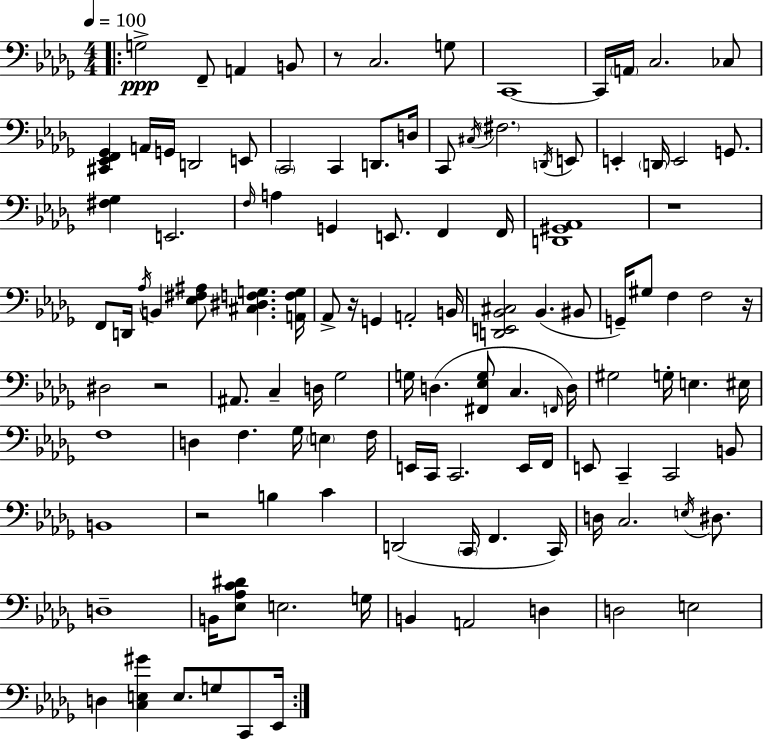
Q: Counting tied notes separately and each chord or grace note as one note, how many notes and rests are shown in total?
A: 119